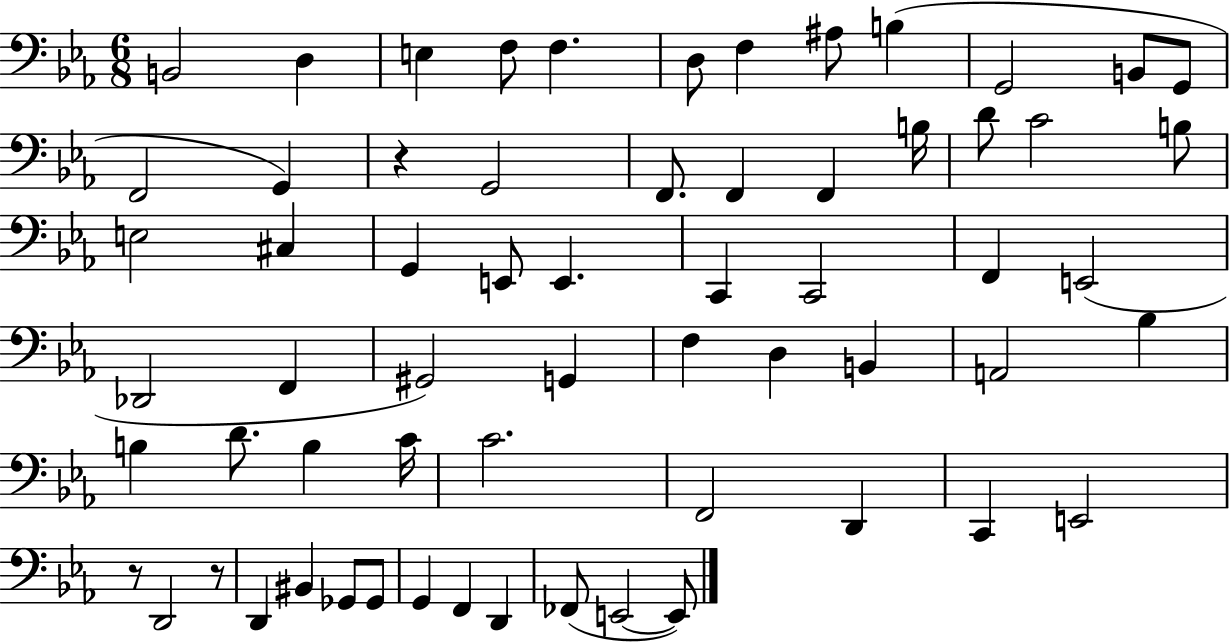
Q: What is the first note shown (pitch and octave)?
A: B2